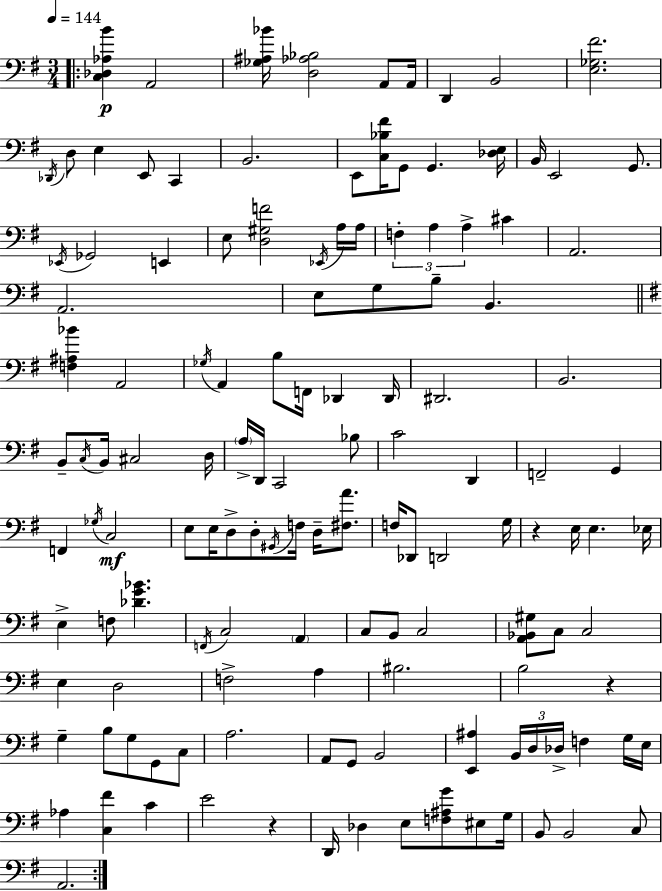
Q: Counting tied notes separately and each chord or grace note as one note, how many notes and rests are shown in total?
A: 133